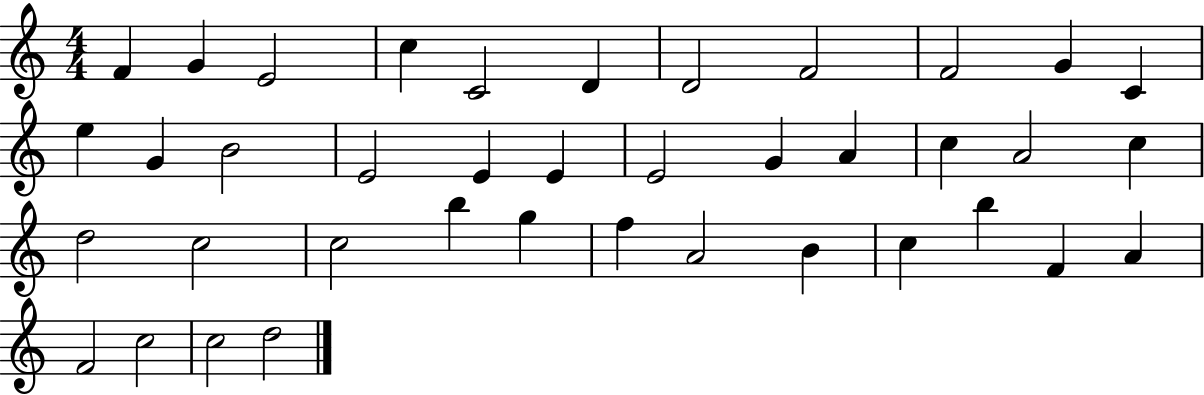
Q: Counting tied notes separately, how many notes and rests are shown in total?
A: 39